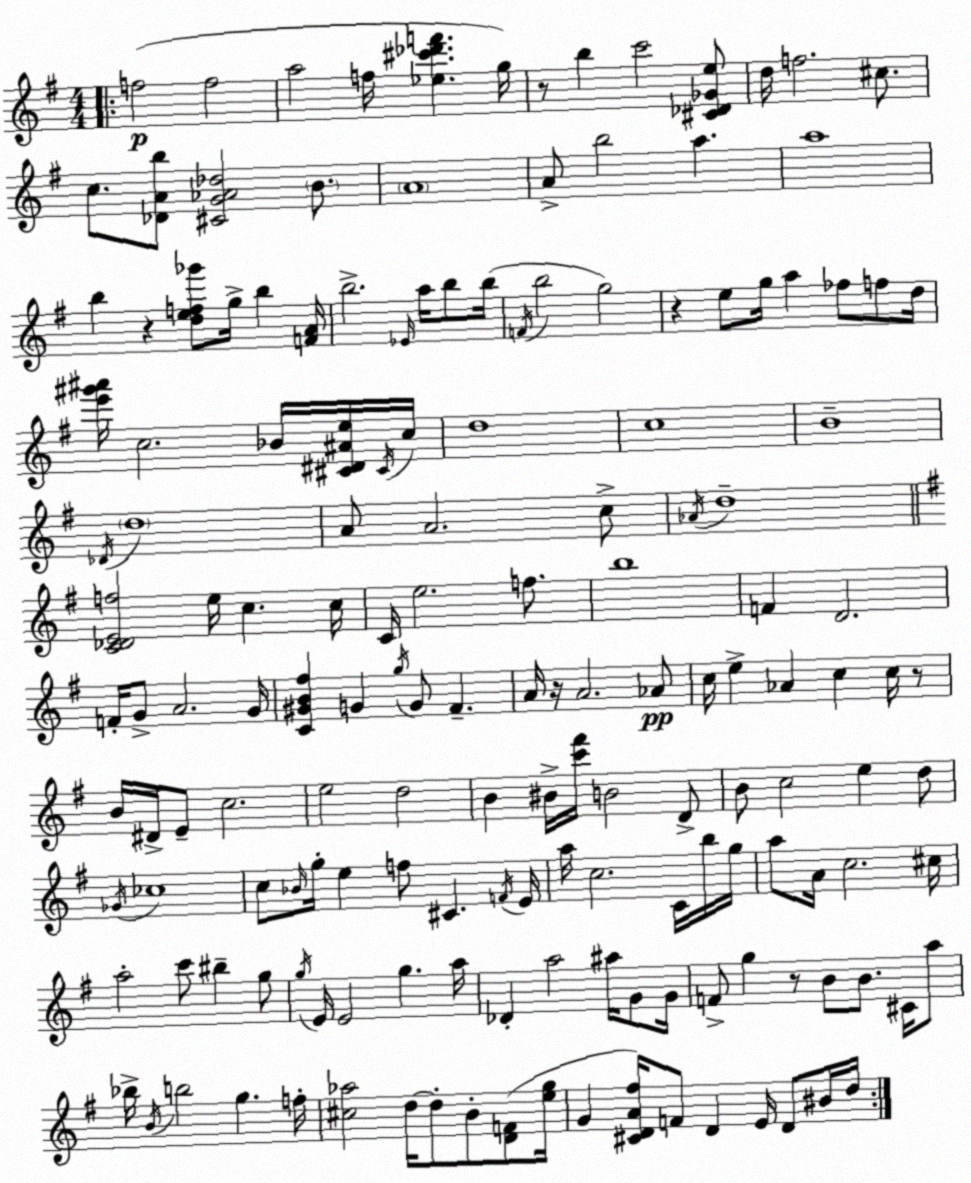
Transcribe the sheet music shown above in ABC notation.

X:1
T:
M:4/4
L:1/8
K:Em
|: (!p!=f4 =f4 | a4 =f/2 [_e^c'_d'=f']3 g/2) | z b2 c'4 [^C_D_Ge] | d/2 =f6 ^c3/2 |
c3/2 [_DAb] [^CG_A_d]4 B3/2 | A8 | !accent!A b4 a3 | a8 |
b2 z2 [de=f_g'] !accent!=g/2 b2 [=FA]/2 | !accent!b6 {_E/2} a/2 b (b/2 | {/=F/2} b4 g4) | z2 e g/2 a2 _f =f d/2 |
[e'^g'^a']/2 c6 _B/2 [^C^D^Ae]/2 {/^C/2} =c/2 | d8 | c8 | !tenuto!B8 |
{/_D/2} =d8 | A A6 !accent!c | {/_A/2} !tenuto!d8 ||
K:Em
[C_DE=f]4 e/2 c3 c/2 | C/2 e6 =f3/2 | b8 | =F2 D6 |
.=F/2 !accent!G A6 G/2 | [C^GBf]2 =G2 {/=g/2} =G !tenuto!F3 | A/2 z/2 A6 !pp!_A | c/2 !accent!e2 _A2 c2 c/2 z |
B/2 !accent!^D/2 !tenuto!E c6 | e4 d4 | B2 !accent!^B/2 [c'f']/2 =B4 !accent!D | B c4 e2 d |
{/_G/2} _c8 | c {_B/2} .g/2 e2 =f ^C3 {/=F/2} E/2 | a/2 c6 C/2 b/2 g/2 | a A/2 c6 ^c/2 |
.a4 c' !tenuto!^b2 g | {/g/2} E/2 E4 g3 a/2 | ._D2 a4 ^a/2 G G/2 | !accent!=F g2 z B B3/2 ^C/2 a |
!accent!_b/2 {/=B/2} =b4 g3 .=f/2 | [^c_a]4 d/2- .d .B ([D=F] [eg]/2 | G2 [^CDAf]/2) =F D2 E/2 D ^B/2 d/2 :|